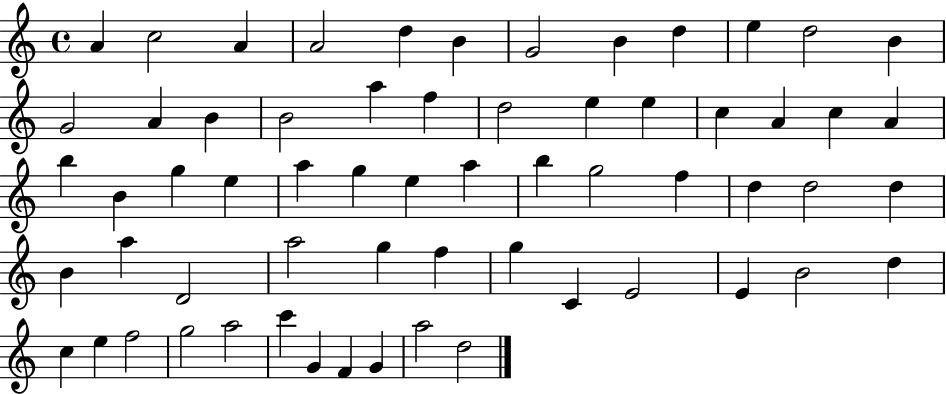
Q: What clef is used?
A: treble